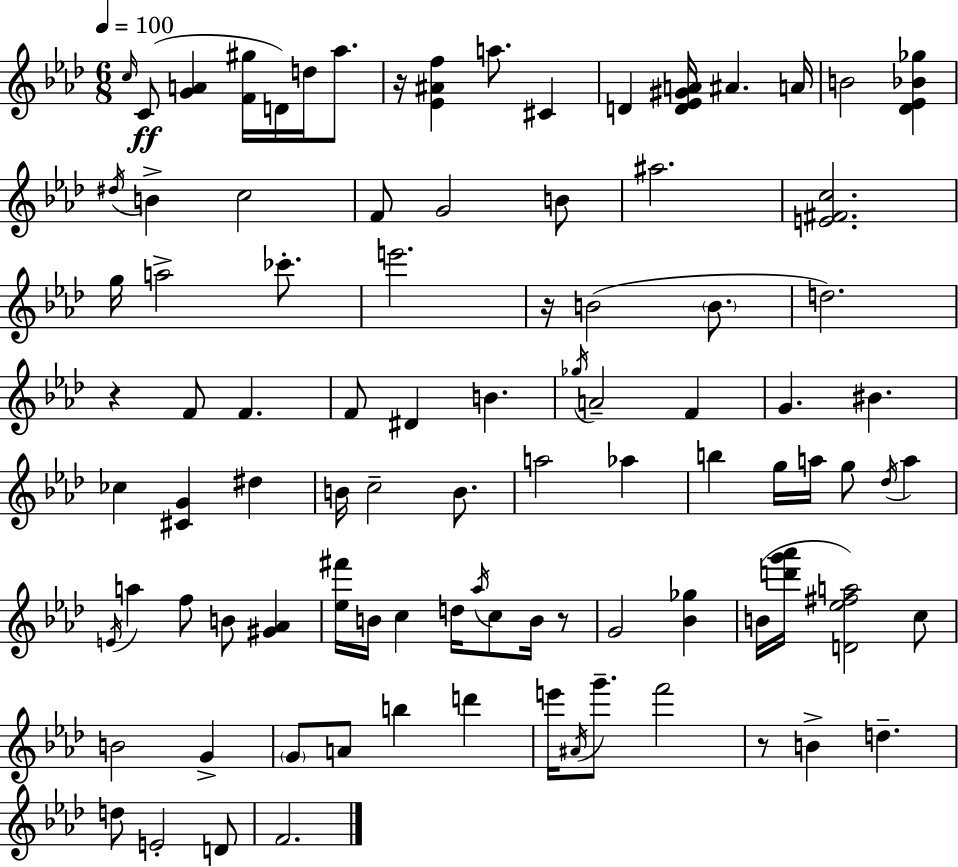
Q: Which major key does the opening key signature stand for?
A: Ab major